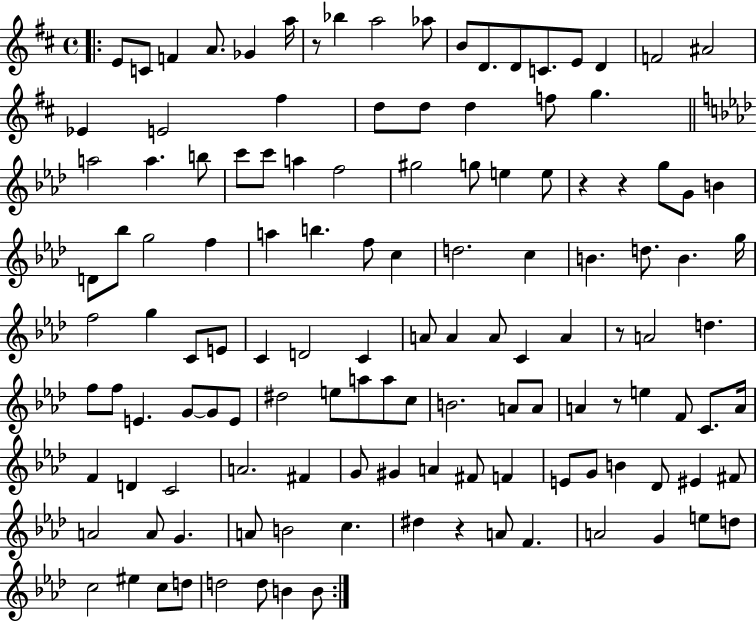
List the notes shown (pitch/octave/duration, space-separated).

E4/e C4/e F4/q A4/e. Gb4/q A5/s R/e Bb5/q A5/h Ab5/e B4/e D4/e. D4/e C4/e. E4/e D4/q F4/h A#4/h Eb4/q E4/h F#5/q D5/e D5/e D5/q F5/e G5/q. A5/h A5/q. B5/e C6/e C6/e A5/q F5/h G#5/h G5/e E5/q E5/e R/q R/q G5/e G4/e B4/q D4/e Bb5/e G5/h F5/q A5/q B5/q. F5/e C5/q D5/h. C5/q B4/q. D5/e. B4/q. G5/s F5/h G5/q C4/e E4/e C4/q D4/h C4/q A4/e A4/q A4/e C4/q A4/q R/e A4/h D5/q. F5/e F5/e E4/q. G4/e G4/e E4/e D#5/h E5/e A5/e A5/e C5/e B4/h. A4/e A4/e A4/q R/e E5/q F4/e C4/e. A4/s F4/q D4/q C4/h A4/h. F#4/q G4/e G#4/q A4/q F#4/e F4/q E4/e G4/e B4/q Db4/e E#4/q F#4/e A4/h A4/e G4/q. A4/e B4/h C5/q. D#5/q R/q A4/e F4/q. A4/h G4/q E5/e D5/e C5/h E#5/q C5/e D5/e D5/h D5/e B4/q B4/e